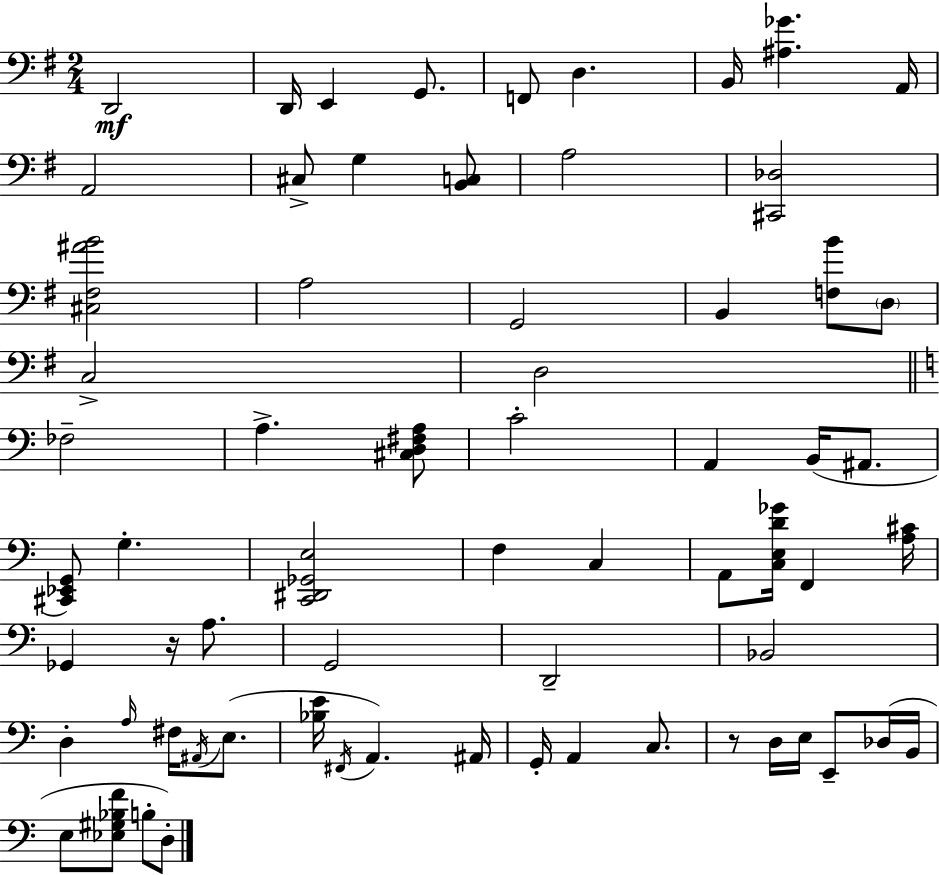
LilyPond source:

{
  \clef bass
  \numericTimeSignature
  \time 2/4
  \key e \minor
  d,2\mf | d,16 e,4 g,8. | f,8 d4. | b,16 <ais ges'>4. a,16 | \break a,2 | cis8-> g4 <b, c>8 | a2 | <cis, des>2 | \break <cis fis ais' b'>2 | a2 | g,2 | b,4 <f b'>8 \parenthesize d8 | \break c2-> | d2 | \bar "||" \break \key a \minor fes2-- | a4.-> <cis d fis a>8 | c'2-. | a,4 b,16( ais,8. | \break <cis, ees, g,>8) g4.-. | <c, dis, ges, e>2 | f4 c4 | a,8 <c e d' ges'>16 f,4 <a cis'>16 | \break ges,4 r16 a8. | g,2 | d,2-- | bes,2 | \break d4-. \grace { a16 } fis16 \acciaccatura { ais,16 }( e8. | <bes e'>16 \acciaccatura { fis,16 }) a,4. ais,16 | g,16-. a,4 c8. | r8 d16 e16 e,8-- des16( b,16 | \break e8 <ees gis bes f'>8 b8-. d8-.) | \bar "|."
}